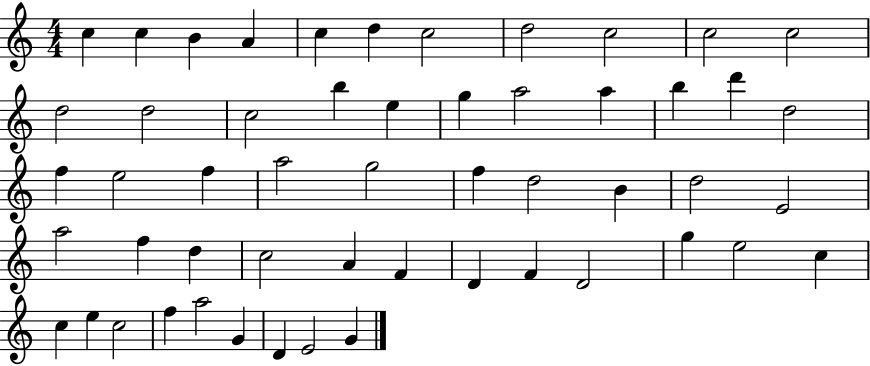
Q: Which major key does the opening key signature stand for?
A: C major